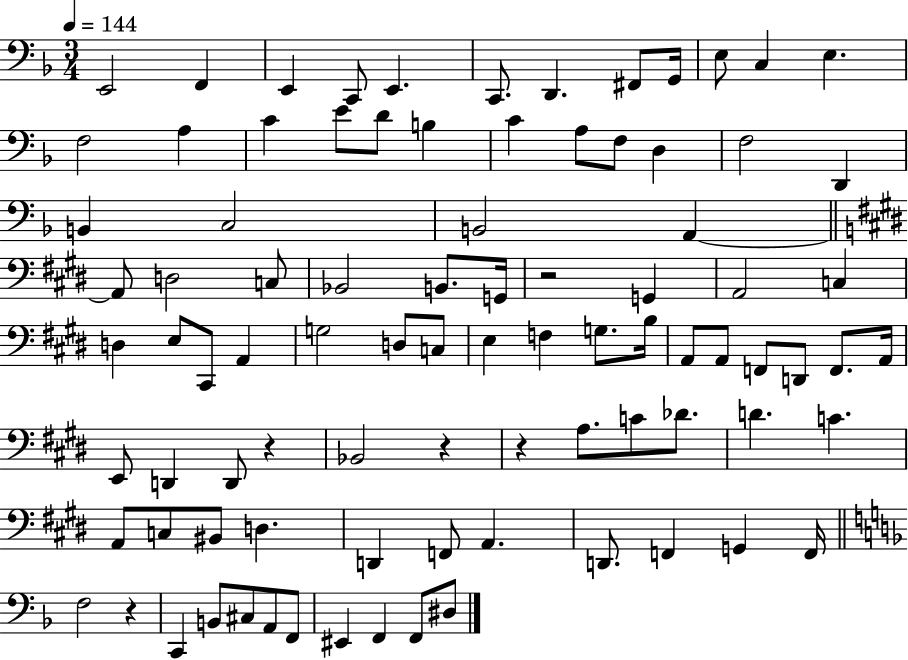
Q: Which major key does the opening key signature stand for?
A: F major